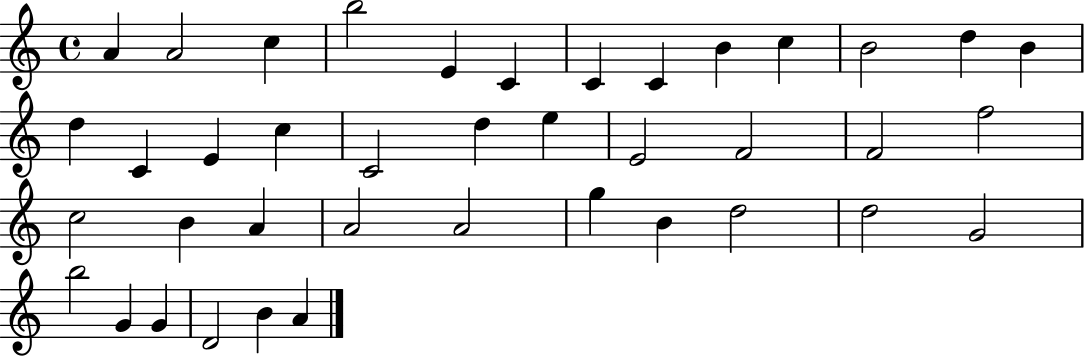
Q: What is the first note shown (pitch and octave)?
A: A4